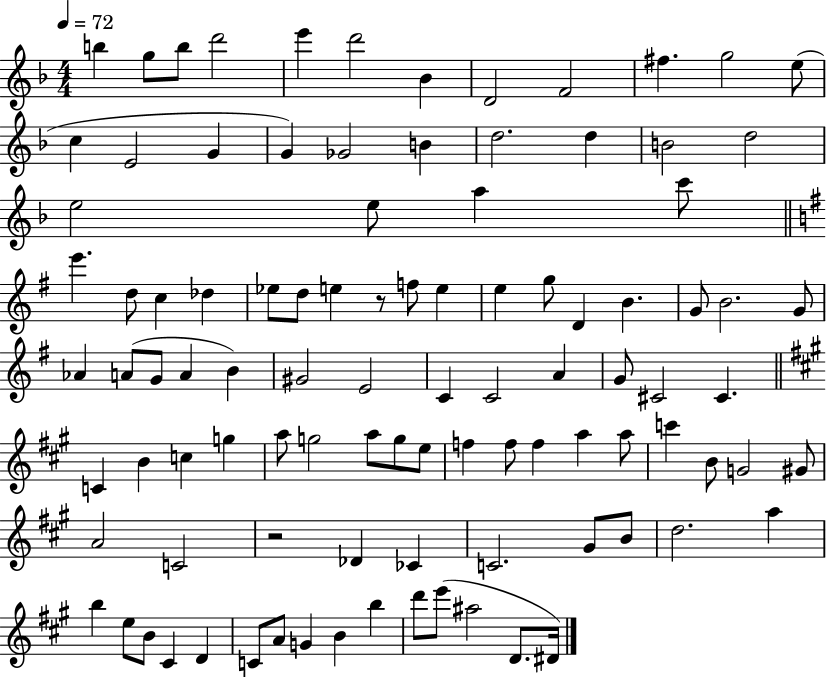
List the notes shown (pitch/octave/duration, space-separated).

B5/q G5/e B5/e D6/h E6/q D6/h Bb4/q D4/h F4/h F#5/q. G5/h E5/e C5/q E4/h G4/q G4/q Gb4/h B4/q D5/h. D5/q B4/h D5/h E5/h E5/e A5/q C6/e E6/q. D5/e C5/q Db5/q Eb5/e D5/e E5/q R/e F5/e E5/q E5/q G5/e D4/q B4/q. G4/e B4/h. G4/e Ab4/q A4/e G4/e A4/q B4/q G#4/h E4/h C4/q C4/h A4/q G4/e C#4/h C#4/q. C4/q B4/q C5/q G5/q A5/e G5/h A5/e G5/e E5/e F5/q F5/e F5/q A5/q A5/e C6/q B4/e G4/h G#4/e A4/h C4/h R/h Db4/q Cb4/q C4/h. G#4/e B4/e D5/h. A5/q B5/q E5/e B4/e C#4/q D4/q C4/e A4/e G4/q B4/q B5/q D6/e E6/e A#5/h D4/e. D#4/s